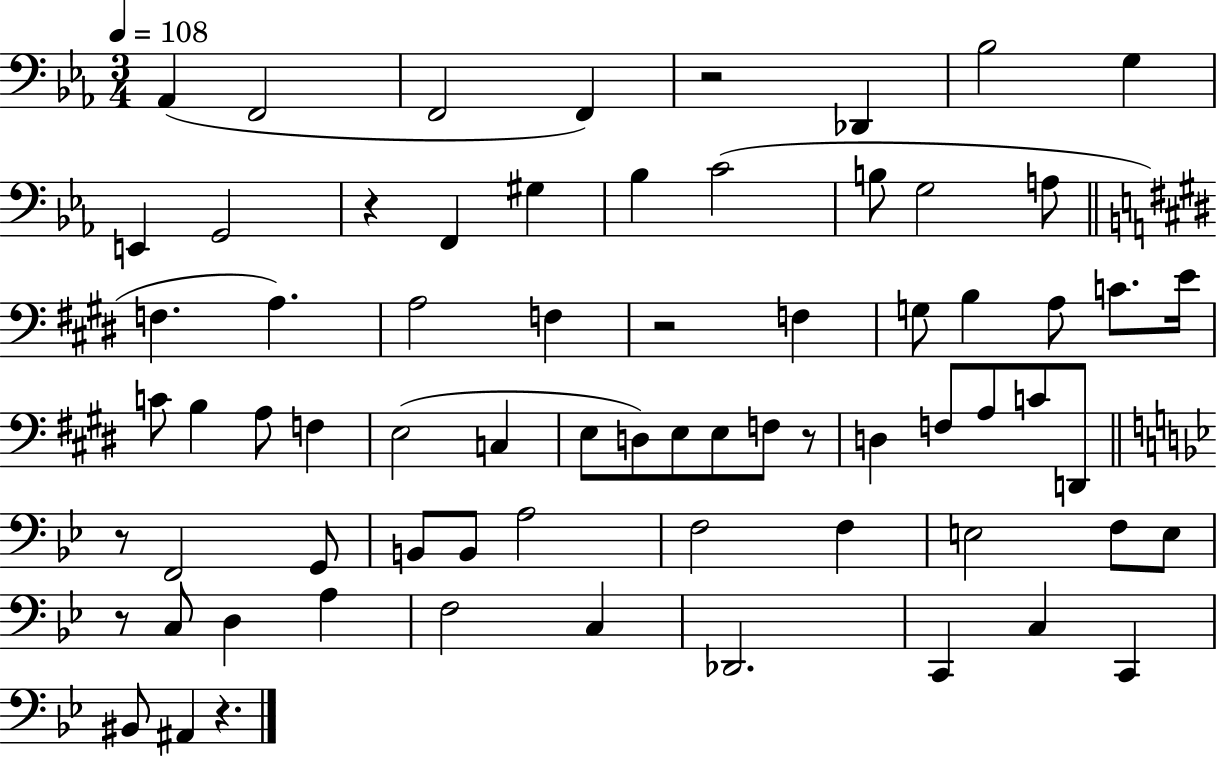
X:1
T:
M:3/4
L:1/8
Q:1/4=108
K:Eb clef=bass
(A,,2 F,,4 | F,,4 F,,2) | z4 _D,,2 | B,4 G,2 |
=E,,2 G,,4 | z2 F,,2 ^G,2 | B,2 (C4 | =B, G,4 =A, ||
K:E clef=bass
=F,3 A,3) | A,4 =F,2 | z4 =F,2 | =G, B,2 A, =C3/2 E/2 |
=C B,2 A, =F,2 | (E,4 =C,2 | E, =D,) E, E, =F, z | =D,2 =F, A, =C =D,, ||
K:Bb clef=bass
z F,,4 G,, | =B,, =B,, A,4 | F,4 F,2 | =E,4 F, =E, |
z C, D,2 A,2 | F,4 C,2 | _D,,6 | C,,2 C,2 C,,2 |
^B,, ^A,,2 z3 |]